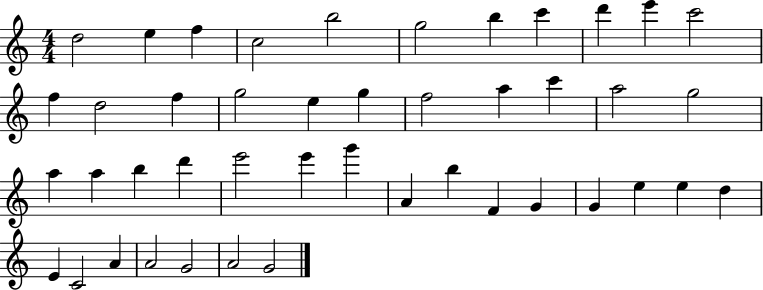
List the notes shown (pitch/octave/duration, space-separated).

D5/h E5/q F5/q C5/h B5/h G5/h B5/q C6/q D6/q E6/q C6/h F5/q D5/h F5/q G5/h E5/q G5/q F5/h A5/q C6/q A5/h G5/h A5/q A5/q B5/q D6/q E6/h E6/q G6/q A4/q B5/q F4/q G4/q G4/q E5/q E5/q D5/q E4/q C4/h A4/q A4/h G4/h A4/h G4/h